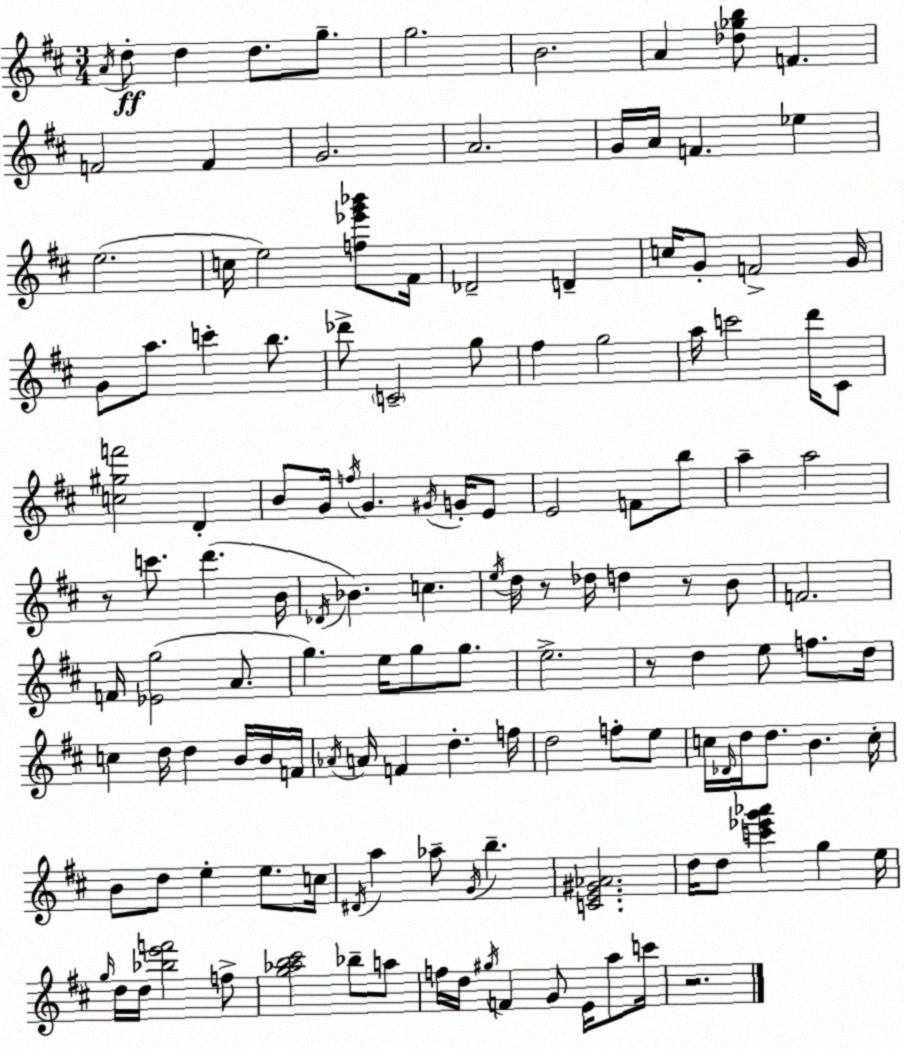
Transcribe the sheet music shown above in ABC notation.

X:1
T:
M:3/4
L:1/8
K:D
{/A/2} !ff!.d d2 d3/2 !tenuto!g3/2 | g6 | B6 | A2 [_d_gb] =F3 |
=F4 =F2 | G6 | A6 | G/2 A/2 =F3 _e2 |
(e6 | =c/2 e4) [=f_e'g'_b'] ^F/2 | !tenuto!_D4 !tenuto!=D2 | =c/2 .G !accent!=F4 G/2 |
G a3/2 .=c'2 b3/2 | !accent!_d' !tenuto!=C4 g | f2 g4 | a/2 =c'4 d'/2 ^C |
[=c^g=f']4 .D2 | B G/2 {/=f/2} G3 {/^G/2} .=G/2 E | E4 =F b | !tenuto!a2 a4 |
z =c'3/2 (d'3 B/2 | {/_D/2} _B3) =c3 | {/e/2} d/2 z _d/2 =d2 z B | =F6 |
=F/2 ([_Eg]4 A3/2 | g3) e/2 g g3/2 | !accent!e6 | z d2 e =f3/2 d/2 |
=c2 d/2 d2 B/2 B/2 =F/2 | {/_A/2} =A/2 =F2 .d3 =f/2 | d4 .=f e | =c/2 {_D/2} =d/2 =d3/2 B3 .=c/2 |
B d .e2 e3/2 =c/2 | {/^D/2} a2 !tenuto!_a {/G/2} !tenuto!b3 | [=CE^G_A]6 | d/2 d [=c'_e'g'_a']2 g2 =e/2 |
{g/2} d/2 d/2 [_be'=f']4 !accent!=f | [g_abc']4 !tenuto!_b =a | =f/2 d/2 {/^g/2} =F2 =G E/2 a =c'/2 | z6 |]